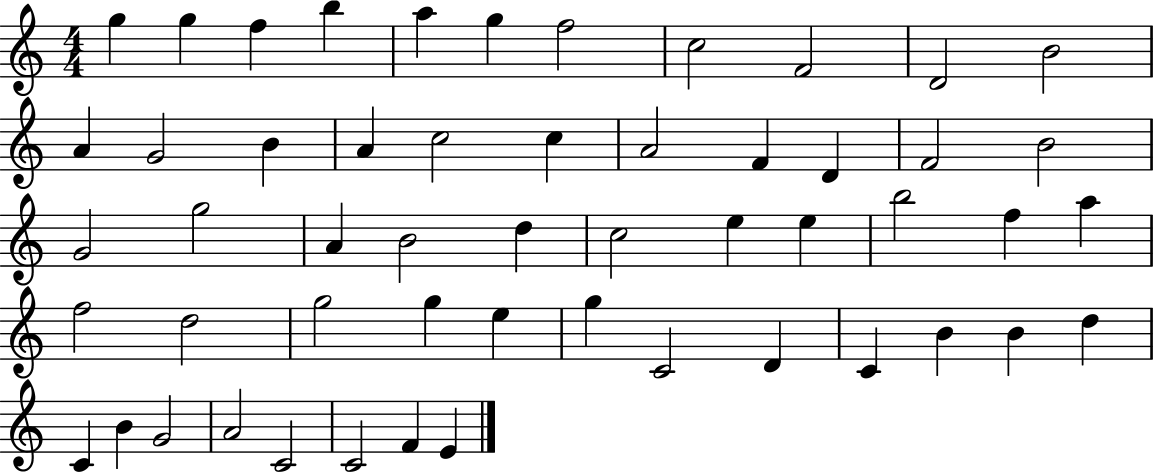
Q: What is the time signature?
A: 4/4